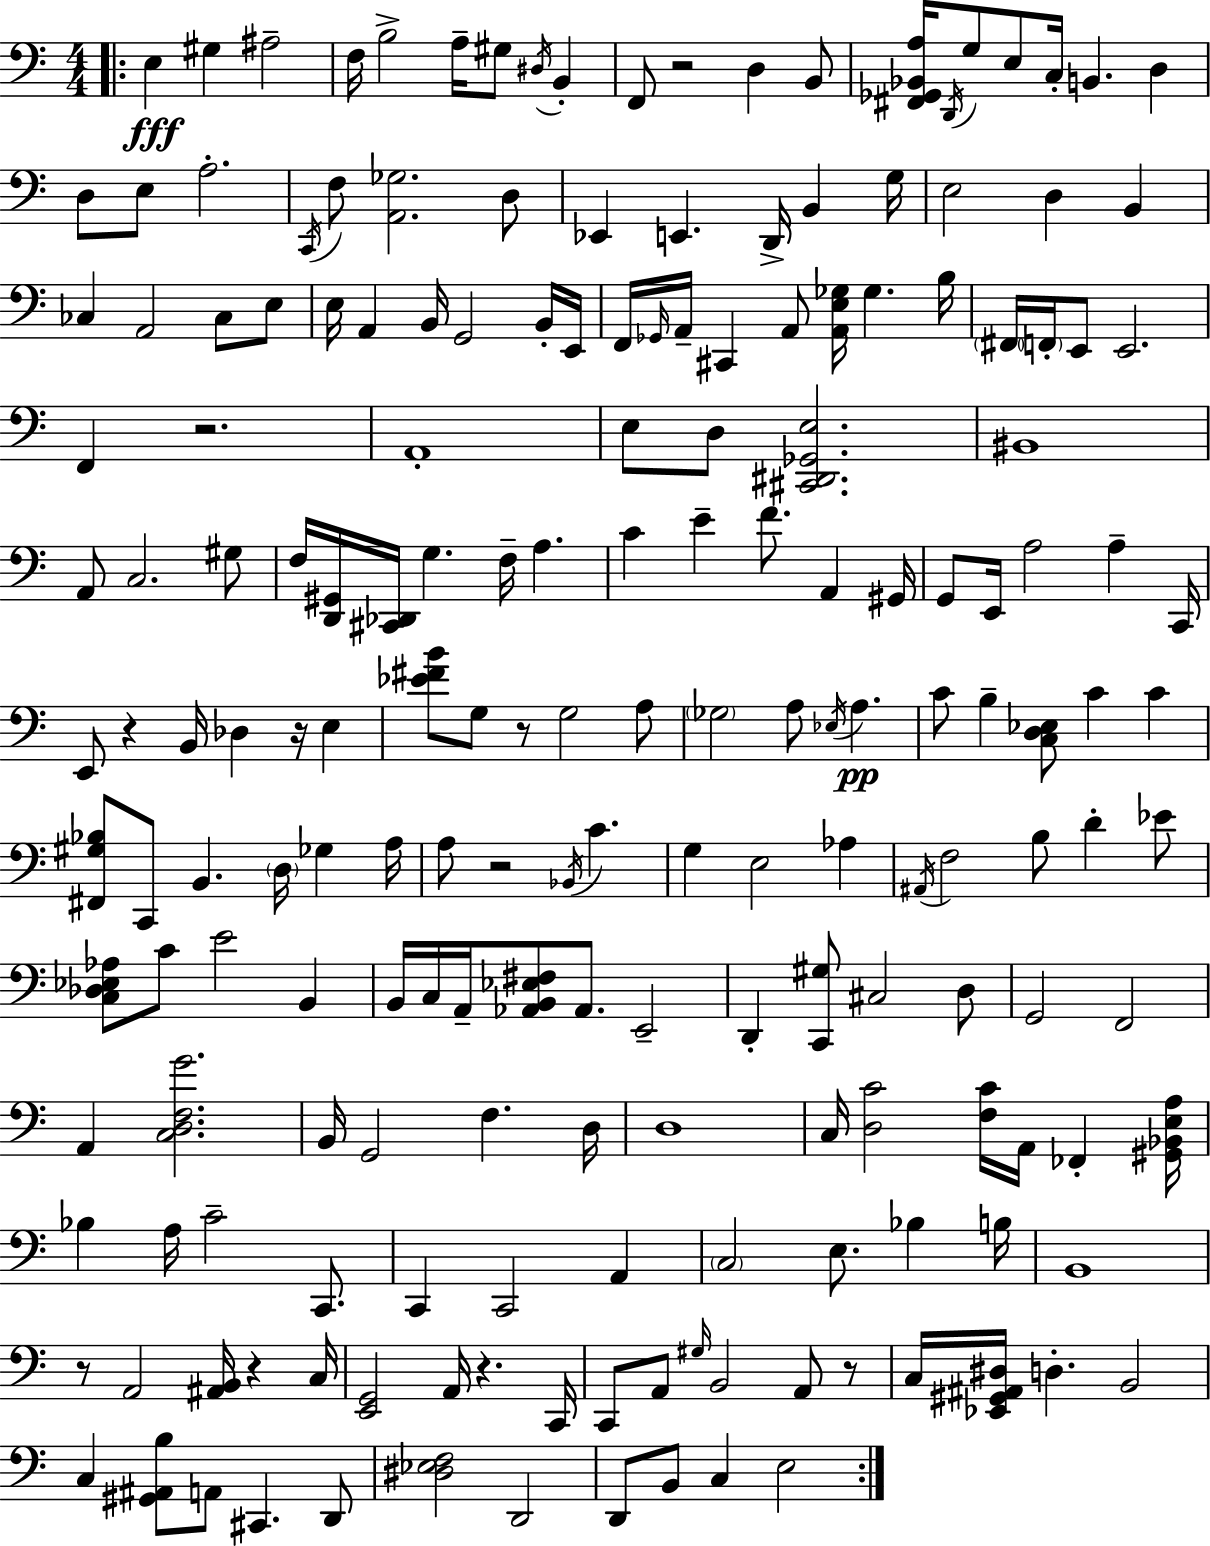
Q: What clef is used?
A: bass